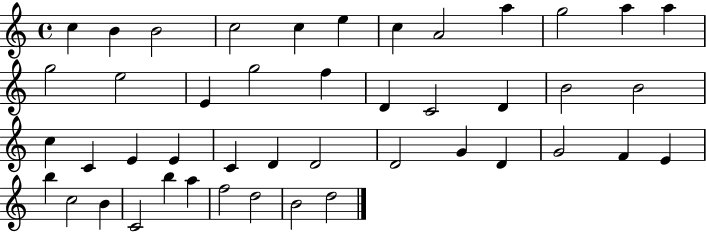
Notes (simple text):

C5/q B4/q B4/h C5/h C5/q E5/q C5/q A4/h A5/q G5/h A5/q A5/q G5/h E5/h E4/q G5/h F5/q D4/q C4/h D4/q B4/h B4/h C5/q C4/q E4/q E4/q C4/q D4/q D4/h D4/h G4/q D4/q G4/h F4/q E4/q B5/q C5/h B4/q C4/h B5/q A5/q F5/h D5/h B4/h D5/h